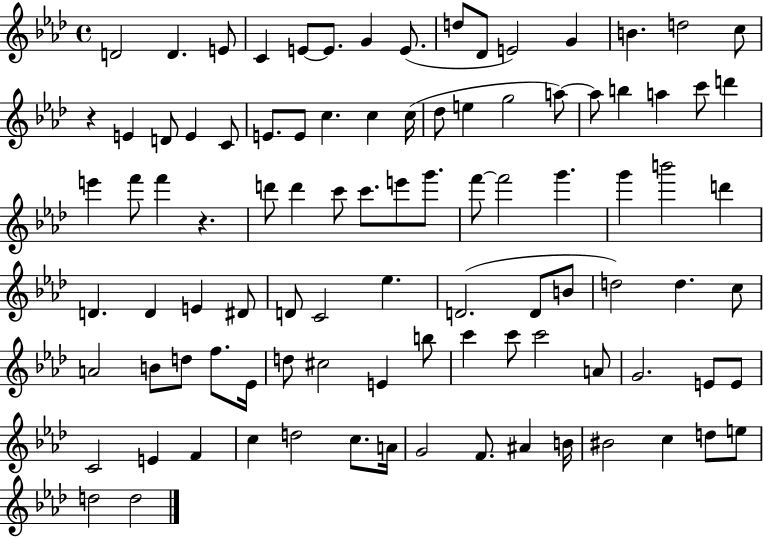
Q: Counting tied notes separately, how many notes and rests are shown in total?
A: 96